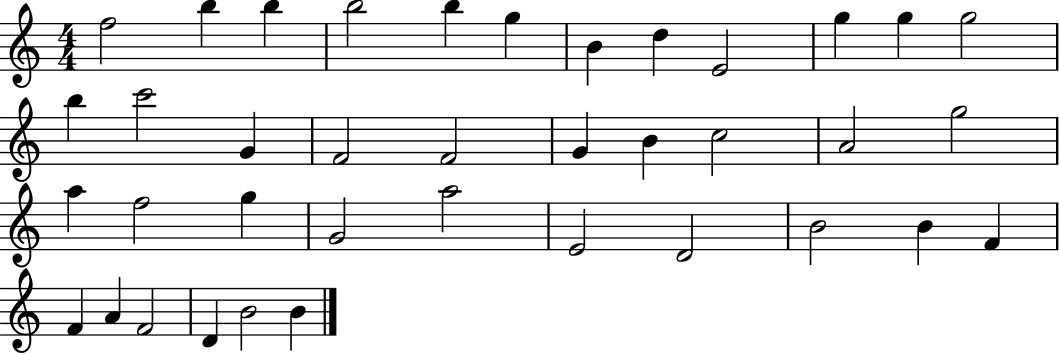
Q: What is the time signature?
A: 4/4